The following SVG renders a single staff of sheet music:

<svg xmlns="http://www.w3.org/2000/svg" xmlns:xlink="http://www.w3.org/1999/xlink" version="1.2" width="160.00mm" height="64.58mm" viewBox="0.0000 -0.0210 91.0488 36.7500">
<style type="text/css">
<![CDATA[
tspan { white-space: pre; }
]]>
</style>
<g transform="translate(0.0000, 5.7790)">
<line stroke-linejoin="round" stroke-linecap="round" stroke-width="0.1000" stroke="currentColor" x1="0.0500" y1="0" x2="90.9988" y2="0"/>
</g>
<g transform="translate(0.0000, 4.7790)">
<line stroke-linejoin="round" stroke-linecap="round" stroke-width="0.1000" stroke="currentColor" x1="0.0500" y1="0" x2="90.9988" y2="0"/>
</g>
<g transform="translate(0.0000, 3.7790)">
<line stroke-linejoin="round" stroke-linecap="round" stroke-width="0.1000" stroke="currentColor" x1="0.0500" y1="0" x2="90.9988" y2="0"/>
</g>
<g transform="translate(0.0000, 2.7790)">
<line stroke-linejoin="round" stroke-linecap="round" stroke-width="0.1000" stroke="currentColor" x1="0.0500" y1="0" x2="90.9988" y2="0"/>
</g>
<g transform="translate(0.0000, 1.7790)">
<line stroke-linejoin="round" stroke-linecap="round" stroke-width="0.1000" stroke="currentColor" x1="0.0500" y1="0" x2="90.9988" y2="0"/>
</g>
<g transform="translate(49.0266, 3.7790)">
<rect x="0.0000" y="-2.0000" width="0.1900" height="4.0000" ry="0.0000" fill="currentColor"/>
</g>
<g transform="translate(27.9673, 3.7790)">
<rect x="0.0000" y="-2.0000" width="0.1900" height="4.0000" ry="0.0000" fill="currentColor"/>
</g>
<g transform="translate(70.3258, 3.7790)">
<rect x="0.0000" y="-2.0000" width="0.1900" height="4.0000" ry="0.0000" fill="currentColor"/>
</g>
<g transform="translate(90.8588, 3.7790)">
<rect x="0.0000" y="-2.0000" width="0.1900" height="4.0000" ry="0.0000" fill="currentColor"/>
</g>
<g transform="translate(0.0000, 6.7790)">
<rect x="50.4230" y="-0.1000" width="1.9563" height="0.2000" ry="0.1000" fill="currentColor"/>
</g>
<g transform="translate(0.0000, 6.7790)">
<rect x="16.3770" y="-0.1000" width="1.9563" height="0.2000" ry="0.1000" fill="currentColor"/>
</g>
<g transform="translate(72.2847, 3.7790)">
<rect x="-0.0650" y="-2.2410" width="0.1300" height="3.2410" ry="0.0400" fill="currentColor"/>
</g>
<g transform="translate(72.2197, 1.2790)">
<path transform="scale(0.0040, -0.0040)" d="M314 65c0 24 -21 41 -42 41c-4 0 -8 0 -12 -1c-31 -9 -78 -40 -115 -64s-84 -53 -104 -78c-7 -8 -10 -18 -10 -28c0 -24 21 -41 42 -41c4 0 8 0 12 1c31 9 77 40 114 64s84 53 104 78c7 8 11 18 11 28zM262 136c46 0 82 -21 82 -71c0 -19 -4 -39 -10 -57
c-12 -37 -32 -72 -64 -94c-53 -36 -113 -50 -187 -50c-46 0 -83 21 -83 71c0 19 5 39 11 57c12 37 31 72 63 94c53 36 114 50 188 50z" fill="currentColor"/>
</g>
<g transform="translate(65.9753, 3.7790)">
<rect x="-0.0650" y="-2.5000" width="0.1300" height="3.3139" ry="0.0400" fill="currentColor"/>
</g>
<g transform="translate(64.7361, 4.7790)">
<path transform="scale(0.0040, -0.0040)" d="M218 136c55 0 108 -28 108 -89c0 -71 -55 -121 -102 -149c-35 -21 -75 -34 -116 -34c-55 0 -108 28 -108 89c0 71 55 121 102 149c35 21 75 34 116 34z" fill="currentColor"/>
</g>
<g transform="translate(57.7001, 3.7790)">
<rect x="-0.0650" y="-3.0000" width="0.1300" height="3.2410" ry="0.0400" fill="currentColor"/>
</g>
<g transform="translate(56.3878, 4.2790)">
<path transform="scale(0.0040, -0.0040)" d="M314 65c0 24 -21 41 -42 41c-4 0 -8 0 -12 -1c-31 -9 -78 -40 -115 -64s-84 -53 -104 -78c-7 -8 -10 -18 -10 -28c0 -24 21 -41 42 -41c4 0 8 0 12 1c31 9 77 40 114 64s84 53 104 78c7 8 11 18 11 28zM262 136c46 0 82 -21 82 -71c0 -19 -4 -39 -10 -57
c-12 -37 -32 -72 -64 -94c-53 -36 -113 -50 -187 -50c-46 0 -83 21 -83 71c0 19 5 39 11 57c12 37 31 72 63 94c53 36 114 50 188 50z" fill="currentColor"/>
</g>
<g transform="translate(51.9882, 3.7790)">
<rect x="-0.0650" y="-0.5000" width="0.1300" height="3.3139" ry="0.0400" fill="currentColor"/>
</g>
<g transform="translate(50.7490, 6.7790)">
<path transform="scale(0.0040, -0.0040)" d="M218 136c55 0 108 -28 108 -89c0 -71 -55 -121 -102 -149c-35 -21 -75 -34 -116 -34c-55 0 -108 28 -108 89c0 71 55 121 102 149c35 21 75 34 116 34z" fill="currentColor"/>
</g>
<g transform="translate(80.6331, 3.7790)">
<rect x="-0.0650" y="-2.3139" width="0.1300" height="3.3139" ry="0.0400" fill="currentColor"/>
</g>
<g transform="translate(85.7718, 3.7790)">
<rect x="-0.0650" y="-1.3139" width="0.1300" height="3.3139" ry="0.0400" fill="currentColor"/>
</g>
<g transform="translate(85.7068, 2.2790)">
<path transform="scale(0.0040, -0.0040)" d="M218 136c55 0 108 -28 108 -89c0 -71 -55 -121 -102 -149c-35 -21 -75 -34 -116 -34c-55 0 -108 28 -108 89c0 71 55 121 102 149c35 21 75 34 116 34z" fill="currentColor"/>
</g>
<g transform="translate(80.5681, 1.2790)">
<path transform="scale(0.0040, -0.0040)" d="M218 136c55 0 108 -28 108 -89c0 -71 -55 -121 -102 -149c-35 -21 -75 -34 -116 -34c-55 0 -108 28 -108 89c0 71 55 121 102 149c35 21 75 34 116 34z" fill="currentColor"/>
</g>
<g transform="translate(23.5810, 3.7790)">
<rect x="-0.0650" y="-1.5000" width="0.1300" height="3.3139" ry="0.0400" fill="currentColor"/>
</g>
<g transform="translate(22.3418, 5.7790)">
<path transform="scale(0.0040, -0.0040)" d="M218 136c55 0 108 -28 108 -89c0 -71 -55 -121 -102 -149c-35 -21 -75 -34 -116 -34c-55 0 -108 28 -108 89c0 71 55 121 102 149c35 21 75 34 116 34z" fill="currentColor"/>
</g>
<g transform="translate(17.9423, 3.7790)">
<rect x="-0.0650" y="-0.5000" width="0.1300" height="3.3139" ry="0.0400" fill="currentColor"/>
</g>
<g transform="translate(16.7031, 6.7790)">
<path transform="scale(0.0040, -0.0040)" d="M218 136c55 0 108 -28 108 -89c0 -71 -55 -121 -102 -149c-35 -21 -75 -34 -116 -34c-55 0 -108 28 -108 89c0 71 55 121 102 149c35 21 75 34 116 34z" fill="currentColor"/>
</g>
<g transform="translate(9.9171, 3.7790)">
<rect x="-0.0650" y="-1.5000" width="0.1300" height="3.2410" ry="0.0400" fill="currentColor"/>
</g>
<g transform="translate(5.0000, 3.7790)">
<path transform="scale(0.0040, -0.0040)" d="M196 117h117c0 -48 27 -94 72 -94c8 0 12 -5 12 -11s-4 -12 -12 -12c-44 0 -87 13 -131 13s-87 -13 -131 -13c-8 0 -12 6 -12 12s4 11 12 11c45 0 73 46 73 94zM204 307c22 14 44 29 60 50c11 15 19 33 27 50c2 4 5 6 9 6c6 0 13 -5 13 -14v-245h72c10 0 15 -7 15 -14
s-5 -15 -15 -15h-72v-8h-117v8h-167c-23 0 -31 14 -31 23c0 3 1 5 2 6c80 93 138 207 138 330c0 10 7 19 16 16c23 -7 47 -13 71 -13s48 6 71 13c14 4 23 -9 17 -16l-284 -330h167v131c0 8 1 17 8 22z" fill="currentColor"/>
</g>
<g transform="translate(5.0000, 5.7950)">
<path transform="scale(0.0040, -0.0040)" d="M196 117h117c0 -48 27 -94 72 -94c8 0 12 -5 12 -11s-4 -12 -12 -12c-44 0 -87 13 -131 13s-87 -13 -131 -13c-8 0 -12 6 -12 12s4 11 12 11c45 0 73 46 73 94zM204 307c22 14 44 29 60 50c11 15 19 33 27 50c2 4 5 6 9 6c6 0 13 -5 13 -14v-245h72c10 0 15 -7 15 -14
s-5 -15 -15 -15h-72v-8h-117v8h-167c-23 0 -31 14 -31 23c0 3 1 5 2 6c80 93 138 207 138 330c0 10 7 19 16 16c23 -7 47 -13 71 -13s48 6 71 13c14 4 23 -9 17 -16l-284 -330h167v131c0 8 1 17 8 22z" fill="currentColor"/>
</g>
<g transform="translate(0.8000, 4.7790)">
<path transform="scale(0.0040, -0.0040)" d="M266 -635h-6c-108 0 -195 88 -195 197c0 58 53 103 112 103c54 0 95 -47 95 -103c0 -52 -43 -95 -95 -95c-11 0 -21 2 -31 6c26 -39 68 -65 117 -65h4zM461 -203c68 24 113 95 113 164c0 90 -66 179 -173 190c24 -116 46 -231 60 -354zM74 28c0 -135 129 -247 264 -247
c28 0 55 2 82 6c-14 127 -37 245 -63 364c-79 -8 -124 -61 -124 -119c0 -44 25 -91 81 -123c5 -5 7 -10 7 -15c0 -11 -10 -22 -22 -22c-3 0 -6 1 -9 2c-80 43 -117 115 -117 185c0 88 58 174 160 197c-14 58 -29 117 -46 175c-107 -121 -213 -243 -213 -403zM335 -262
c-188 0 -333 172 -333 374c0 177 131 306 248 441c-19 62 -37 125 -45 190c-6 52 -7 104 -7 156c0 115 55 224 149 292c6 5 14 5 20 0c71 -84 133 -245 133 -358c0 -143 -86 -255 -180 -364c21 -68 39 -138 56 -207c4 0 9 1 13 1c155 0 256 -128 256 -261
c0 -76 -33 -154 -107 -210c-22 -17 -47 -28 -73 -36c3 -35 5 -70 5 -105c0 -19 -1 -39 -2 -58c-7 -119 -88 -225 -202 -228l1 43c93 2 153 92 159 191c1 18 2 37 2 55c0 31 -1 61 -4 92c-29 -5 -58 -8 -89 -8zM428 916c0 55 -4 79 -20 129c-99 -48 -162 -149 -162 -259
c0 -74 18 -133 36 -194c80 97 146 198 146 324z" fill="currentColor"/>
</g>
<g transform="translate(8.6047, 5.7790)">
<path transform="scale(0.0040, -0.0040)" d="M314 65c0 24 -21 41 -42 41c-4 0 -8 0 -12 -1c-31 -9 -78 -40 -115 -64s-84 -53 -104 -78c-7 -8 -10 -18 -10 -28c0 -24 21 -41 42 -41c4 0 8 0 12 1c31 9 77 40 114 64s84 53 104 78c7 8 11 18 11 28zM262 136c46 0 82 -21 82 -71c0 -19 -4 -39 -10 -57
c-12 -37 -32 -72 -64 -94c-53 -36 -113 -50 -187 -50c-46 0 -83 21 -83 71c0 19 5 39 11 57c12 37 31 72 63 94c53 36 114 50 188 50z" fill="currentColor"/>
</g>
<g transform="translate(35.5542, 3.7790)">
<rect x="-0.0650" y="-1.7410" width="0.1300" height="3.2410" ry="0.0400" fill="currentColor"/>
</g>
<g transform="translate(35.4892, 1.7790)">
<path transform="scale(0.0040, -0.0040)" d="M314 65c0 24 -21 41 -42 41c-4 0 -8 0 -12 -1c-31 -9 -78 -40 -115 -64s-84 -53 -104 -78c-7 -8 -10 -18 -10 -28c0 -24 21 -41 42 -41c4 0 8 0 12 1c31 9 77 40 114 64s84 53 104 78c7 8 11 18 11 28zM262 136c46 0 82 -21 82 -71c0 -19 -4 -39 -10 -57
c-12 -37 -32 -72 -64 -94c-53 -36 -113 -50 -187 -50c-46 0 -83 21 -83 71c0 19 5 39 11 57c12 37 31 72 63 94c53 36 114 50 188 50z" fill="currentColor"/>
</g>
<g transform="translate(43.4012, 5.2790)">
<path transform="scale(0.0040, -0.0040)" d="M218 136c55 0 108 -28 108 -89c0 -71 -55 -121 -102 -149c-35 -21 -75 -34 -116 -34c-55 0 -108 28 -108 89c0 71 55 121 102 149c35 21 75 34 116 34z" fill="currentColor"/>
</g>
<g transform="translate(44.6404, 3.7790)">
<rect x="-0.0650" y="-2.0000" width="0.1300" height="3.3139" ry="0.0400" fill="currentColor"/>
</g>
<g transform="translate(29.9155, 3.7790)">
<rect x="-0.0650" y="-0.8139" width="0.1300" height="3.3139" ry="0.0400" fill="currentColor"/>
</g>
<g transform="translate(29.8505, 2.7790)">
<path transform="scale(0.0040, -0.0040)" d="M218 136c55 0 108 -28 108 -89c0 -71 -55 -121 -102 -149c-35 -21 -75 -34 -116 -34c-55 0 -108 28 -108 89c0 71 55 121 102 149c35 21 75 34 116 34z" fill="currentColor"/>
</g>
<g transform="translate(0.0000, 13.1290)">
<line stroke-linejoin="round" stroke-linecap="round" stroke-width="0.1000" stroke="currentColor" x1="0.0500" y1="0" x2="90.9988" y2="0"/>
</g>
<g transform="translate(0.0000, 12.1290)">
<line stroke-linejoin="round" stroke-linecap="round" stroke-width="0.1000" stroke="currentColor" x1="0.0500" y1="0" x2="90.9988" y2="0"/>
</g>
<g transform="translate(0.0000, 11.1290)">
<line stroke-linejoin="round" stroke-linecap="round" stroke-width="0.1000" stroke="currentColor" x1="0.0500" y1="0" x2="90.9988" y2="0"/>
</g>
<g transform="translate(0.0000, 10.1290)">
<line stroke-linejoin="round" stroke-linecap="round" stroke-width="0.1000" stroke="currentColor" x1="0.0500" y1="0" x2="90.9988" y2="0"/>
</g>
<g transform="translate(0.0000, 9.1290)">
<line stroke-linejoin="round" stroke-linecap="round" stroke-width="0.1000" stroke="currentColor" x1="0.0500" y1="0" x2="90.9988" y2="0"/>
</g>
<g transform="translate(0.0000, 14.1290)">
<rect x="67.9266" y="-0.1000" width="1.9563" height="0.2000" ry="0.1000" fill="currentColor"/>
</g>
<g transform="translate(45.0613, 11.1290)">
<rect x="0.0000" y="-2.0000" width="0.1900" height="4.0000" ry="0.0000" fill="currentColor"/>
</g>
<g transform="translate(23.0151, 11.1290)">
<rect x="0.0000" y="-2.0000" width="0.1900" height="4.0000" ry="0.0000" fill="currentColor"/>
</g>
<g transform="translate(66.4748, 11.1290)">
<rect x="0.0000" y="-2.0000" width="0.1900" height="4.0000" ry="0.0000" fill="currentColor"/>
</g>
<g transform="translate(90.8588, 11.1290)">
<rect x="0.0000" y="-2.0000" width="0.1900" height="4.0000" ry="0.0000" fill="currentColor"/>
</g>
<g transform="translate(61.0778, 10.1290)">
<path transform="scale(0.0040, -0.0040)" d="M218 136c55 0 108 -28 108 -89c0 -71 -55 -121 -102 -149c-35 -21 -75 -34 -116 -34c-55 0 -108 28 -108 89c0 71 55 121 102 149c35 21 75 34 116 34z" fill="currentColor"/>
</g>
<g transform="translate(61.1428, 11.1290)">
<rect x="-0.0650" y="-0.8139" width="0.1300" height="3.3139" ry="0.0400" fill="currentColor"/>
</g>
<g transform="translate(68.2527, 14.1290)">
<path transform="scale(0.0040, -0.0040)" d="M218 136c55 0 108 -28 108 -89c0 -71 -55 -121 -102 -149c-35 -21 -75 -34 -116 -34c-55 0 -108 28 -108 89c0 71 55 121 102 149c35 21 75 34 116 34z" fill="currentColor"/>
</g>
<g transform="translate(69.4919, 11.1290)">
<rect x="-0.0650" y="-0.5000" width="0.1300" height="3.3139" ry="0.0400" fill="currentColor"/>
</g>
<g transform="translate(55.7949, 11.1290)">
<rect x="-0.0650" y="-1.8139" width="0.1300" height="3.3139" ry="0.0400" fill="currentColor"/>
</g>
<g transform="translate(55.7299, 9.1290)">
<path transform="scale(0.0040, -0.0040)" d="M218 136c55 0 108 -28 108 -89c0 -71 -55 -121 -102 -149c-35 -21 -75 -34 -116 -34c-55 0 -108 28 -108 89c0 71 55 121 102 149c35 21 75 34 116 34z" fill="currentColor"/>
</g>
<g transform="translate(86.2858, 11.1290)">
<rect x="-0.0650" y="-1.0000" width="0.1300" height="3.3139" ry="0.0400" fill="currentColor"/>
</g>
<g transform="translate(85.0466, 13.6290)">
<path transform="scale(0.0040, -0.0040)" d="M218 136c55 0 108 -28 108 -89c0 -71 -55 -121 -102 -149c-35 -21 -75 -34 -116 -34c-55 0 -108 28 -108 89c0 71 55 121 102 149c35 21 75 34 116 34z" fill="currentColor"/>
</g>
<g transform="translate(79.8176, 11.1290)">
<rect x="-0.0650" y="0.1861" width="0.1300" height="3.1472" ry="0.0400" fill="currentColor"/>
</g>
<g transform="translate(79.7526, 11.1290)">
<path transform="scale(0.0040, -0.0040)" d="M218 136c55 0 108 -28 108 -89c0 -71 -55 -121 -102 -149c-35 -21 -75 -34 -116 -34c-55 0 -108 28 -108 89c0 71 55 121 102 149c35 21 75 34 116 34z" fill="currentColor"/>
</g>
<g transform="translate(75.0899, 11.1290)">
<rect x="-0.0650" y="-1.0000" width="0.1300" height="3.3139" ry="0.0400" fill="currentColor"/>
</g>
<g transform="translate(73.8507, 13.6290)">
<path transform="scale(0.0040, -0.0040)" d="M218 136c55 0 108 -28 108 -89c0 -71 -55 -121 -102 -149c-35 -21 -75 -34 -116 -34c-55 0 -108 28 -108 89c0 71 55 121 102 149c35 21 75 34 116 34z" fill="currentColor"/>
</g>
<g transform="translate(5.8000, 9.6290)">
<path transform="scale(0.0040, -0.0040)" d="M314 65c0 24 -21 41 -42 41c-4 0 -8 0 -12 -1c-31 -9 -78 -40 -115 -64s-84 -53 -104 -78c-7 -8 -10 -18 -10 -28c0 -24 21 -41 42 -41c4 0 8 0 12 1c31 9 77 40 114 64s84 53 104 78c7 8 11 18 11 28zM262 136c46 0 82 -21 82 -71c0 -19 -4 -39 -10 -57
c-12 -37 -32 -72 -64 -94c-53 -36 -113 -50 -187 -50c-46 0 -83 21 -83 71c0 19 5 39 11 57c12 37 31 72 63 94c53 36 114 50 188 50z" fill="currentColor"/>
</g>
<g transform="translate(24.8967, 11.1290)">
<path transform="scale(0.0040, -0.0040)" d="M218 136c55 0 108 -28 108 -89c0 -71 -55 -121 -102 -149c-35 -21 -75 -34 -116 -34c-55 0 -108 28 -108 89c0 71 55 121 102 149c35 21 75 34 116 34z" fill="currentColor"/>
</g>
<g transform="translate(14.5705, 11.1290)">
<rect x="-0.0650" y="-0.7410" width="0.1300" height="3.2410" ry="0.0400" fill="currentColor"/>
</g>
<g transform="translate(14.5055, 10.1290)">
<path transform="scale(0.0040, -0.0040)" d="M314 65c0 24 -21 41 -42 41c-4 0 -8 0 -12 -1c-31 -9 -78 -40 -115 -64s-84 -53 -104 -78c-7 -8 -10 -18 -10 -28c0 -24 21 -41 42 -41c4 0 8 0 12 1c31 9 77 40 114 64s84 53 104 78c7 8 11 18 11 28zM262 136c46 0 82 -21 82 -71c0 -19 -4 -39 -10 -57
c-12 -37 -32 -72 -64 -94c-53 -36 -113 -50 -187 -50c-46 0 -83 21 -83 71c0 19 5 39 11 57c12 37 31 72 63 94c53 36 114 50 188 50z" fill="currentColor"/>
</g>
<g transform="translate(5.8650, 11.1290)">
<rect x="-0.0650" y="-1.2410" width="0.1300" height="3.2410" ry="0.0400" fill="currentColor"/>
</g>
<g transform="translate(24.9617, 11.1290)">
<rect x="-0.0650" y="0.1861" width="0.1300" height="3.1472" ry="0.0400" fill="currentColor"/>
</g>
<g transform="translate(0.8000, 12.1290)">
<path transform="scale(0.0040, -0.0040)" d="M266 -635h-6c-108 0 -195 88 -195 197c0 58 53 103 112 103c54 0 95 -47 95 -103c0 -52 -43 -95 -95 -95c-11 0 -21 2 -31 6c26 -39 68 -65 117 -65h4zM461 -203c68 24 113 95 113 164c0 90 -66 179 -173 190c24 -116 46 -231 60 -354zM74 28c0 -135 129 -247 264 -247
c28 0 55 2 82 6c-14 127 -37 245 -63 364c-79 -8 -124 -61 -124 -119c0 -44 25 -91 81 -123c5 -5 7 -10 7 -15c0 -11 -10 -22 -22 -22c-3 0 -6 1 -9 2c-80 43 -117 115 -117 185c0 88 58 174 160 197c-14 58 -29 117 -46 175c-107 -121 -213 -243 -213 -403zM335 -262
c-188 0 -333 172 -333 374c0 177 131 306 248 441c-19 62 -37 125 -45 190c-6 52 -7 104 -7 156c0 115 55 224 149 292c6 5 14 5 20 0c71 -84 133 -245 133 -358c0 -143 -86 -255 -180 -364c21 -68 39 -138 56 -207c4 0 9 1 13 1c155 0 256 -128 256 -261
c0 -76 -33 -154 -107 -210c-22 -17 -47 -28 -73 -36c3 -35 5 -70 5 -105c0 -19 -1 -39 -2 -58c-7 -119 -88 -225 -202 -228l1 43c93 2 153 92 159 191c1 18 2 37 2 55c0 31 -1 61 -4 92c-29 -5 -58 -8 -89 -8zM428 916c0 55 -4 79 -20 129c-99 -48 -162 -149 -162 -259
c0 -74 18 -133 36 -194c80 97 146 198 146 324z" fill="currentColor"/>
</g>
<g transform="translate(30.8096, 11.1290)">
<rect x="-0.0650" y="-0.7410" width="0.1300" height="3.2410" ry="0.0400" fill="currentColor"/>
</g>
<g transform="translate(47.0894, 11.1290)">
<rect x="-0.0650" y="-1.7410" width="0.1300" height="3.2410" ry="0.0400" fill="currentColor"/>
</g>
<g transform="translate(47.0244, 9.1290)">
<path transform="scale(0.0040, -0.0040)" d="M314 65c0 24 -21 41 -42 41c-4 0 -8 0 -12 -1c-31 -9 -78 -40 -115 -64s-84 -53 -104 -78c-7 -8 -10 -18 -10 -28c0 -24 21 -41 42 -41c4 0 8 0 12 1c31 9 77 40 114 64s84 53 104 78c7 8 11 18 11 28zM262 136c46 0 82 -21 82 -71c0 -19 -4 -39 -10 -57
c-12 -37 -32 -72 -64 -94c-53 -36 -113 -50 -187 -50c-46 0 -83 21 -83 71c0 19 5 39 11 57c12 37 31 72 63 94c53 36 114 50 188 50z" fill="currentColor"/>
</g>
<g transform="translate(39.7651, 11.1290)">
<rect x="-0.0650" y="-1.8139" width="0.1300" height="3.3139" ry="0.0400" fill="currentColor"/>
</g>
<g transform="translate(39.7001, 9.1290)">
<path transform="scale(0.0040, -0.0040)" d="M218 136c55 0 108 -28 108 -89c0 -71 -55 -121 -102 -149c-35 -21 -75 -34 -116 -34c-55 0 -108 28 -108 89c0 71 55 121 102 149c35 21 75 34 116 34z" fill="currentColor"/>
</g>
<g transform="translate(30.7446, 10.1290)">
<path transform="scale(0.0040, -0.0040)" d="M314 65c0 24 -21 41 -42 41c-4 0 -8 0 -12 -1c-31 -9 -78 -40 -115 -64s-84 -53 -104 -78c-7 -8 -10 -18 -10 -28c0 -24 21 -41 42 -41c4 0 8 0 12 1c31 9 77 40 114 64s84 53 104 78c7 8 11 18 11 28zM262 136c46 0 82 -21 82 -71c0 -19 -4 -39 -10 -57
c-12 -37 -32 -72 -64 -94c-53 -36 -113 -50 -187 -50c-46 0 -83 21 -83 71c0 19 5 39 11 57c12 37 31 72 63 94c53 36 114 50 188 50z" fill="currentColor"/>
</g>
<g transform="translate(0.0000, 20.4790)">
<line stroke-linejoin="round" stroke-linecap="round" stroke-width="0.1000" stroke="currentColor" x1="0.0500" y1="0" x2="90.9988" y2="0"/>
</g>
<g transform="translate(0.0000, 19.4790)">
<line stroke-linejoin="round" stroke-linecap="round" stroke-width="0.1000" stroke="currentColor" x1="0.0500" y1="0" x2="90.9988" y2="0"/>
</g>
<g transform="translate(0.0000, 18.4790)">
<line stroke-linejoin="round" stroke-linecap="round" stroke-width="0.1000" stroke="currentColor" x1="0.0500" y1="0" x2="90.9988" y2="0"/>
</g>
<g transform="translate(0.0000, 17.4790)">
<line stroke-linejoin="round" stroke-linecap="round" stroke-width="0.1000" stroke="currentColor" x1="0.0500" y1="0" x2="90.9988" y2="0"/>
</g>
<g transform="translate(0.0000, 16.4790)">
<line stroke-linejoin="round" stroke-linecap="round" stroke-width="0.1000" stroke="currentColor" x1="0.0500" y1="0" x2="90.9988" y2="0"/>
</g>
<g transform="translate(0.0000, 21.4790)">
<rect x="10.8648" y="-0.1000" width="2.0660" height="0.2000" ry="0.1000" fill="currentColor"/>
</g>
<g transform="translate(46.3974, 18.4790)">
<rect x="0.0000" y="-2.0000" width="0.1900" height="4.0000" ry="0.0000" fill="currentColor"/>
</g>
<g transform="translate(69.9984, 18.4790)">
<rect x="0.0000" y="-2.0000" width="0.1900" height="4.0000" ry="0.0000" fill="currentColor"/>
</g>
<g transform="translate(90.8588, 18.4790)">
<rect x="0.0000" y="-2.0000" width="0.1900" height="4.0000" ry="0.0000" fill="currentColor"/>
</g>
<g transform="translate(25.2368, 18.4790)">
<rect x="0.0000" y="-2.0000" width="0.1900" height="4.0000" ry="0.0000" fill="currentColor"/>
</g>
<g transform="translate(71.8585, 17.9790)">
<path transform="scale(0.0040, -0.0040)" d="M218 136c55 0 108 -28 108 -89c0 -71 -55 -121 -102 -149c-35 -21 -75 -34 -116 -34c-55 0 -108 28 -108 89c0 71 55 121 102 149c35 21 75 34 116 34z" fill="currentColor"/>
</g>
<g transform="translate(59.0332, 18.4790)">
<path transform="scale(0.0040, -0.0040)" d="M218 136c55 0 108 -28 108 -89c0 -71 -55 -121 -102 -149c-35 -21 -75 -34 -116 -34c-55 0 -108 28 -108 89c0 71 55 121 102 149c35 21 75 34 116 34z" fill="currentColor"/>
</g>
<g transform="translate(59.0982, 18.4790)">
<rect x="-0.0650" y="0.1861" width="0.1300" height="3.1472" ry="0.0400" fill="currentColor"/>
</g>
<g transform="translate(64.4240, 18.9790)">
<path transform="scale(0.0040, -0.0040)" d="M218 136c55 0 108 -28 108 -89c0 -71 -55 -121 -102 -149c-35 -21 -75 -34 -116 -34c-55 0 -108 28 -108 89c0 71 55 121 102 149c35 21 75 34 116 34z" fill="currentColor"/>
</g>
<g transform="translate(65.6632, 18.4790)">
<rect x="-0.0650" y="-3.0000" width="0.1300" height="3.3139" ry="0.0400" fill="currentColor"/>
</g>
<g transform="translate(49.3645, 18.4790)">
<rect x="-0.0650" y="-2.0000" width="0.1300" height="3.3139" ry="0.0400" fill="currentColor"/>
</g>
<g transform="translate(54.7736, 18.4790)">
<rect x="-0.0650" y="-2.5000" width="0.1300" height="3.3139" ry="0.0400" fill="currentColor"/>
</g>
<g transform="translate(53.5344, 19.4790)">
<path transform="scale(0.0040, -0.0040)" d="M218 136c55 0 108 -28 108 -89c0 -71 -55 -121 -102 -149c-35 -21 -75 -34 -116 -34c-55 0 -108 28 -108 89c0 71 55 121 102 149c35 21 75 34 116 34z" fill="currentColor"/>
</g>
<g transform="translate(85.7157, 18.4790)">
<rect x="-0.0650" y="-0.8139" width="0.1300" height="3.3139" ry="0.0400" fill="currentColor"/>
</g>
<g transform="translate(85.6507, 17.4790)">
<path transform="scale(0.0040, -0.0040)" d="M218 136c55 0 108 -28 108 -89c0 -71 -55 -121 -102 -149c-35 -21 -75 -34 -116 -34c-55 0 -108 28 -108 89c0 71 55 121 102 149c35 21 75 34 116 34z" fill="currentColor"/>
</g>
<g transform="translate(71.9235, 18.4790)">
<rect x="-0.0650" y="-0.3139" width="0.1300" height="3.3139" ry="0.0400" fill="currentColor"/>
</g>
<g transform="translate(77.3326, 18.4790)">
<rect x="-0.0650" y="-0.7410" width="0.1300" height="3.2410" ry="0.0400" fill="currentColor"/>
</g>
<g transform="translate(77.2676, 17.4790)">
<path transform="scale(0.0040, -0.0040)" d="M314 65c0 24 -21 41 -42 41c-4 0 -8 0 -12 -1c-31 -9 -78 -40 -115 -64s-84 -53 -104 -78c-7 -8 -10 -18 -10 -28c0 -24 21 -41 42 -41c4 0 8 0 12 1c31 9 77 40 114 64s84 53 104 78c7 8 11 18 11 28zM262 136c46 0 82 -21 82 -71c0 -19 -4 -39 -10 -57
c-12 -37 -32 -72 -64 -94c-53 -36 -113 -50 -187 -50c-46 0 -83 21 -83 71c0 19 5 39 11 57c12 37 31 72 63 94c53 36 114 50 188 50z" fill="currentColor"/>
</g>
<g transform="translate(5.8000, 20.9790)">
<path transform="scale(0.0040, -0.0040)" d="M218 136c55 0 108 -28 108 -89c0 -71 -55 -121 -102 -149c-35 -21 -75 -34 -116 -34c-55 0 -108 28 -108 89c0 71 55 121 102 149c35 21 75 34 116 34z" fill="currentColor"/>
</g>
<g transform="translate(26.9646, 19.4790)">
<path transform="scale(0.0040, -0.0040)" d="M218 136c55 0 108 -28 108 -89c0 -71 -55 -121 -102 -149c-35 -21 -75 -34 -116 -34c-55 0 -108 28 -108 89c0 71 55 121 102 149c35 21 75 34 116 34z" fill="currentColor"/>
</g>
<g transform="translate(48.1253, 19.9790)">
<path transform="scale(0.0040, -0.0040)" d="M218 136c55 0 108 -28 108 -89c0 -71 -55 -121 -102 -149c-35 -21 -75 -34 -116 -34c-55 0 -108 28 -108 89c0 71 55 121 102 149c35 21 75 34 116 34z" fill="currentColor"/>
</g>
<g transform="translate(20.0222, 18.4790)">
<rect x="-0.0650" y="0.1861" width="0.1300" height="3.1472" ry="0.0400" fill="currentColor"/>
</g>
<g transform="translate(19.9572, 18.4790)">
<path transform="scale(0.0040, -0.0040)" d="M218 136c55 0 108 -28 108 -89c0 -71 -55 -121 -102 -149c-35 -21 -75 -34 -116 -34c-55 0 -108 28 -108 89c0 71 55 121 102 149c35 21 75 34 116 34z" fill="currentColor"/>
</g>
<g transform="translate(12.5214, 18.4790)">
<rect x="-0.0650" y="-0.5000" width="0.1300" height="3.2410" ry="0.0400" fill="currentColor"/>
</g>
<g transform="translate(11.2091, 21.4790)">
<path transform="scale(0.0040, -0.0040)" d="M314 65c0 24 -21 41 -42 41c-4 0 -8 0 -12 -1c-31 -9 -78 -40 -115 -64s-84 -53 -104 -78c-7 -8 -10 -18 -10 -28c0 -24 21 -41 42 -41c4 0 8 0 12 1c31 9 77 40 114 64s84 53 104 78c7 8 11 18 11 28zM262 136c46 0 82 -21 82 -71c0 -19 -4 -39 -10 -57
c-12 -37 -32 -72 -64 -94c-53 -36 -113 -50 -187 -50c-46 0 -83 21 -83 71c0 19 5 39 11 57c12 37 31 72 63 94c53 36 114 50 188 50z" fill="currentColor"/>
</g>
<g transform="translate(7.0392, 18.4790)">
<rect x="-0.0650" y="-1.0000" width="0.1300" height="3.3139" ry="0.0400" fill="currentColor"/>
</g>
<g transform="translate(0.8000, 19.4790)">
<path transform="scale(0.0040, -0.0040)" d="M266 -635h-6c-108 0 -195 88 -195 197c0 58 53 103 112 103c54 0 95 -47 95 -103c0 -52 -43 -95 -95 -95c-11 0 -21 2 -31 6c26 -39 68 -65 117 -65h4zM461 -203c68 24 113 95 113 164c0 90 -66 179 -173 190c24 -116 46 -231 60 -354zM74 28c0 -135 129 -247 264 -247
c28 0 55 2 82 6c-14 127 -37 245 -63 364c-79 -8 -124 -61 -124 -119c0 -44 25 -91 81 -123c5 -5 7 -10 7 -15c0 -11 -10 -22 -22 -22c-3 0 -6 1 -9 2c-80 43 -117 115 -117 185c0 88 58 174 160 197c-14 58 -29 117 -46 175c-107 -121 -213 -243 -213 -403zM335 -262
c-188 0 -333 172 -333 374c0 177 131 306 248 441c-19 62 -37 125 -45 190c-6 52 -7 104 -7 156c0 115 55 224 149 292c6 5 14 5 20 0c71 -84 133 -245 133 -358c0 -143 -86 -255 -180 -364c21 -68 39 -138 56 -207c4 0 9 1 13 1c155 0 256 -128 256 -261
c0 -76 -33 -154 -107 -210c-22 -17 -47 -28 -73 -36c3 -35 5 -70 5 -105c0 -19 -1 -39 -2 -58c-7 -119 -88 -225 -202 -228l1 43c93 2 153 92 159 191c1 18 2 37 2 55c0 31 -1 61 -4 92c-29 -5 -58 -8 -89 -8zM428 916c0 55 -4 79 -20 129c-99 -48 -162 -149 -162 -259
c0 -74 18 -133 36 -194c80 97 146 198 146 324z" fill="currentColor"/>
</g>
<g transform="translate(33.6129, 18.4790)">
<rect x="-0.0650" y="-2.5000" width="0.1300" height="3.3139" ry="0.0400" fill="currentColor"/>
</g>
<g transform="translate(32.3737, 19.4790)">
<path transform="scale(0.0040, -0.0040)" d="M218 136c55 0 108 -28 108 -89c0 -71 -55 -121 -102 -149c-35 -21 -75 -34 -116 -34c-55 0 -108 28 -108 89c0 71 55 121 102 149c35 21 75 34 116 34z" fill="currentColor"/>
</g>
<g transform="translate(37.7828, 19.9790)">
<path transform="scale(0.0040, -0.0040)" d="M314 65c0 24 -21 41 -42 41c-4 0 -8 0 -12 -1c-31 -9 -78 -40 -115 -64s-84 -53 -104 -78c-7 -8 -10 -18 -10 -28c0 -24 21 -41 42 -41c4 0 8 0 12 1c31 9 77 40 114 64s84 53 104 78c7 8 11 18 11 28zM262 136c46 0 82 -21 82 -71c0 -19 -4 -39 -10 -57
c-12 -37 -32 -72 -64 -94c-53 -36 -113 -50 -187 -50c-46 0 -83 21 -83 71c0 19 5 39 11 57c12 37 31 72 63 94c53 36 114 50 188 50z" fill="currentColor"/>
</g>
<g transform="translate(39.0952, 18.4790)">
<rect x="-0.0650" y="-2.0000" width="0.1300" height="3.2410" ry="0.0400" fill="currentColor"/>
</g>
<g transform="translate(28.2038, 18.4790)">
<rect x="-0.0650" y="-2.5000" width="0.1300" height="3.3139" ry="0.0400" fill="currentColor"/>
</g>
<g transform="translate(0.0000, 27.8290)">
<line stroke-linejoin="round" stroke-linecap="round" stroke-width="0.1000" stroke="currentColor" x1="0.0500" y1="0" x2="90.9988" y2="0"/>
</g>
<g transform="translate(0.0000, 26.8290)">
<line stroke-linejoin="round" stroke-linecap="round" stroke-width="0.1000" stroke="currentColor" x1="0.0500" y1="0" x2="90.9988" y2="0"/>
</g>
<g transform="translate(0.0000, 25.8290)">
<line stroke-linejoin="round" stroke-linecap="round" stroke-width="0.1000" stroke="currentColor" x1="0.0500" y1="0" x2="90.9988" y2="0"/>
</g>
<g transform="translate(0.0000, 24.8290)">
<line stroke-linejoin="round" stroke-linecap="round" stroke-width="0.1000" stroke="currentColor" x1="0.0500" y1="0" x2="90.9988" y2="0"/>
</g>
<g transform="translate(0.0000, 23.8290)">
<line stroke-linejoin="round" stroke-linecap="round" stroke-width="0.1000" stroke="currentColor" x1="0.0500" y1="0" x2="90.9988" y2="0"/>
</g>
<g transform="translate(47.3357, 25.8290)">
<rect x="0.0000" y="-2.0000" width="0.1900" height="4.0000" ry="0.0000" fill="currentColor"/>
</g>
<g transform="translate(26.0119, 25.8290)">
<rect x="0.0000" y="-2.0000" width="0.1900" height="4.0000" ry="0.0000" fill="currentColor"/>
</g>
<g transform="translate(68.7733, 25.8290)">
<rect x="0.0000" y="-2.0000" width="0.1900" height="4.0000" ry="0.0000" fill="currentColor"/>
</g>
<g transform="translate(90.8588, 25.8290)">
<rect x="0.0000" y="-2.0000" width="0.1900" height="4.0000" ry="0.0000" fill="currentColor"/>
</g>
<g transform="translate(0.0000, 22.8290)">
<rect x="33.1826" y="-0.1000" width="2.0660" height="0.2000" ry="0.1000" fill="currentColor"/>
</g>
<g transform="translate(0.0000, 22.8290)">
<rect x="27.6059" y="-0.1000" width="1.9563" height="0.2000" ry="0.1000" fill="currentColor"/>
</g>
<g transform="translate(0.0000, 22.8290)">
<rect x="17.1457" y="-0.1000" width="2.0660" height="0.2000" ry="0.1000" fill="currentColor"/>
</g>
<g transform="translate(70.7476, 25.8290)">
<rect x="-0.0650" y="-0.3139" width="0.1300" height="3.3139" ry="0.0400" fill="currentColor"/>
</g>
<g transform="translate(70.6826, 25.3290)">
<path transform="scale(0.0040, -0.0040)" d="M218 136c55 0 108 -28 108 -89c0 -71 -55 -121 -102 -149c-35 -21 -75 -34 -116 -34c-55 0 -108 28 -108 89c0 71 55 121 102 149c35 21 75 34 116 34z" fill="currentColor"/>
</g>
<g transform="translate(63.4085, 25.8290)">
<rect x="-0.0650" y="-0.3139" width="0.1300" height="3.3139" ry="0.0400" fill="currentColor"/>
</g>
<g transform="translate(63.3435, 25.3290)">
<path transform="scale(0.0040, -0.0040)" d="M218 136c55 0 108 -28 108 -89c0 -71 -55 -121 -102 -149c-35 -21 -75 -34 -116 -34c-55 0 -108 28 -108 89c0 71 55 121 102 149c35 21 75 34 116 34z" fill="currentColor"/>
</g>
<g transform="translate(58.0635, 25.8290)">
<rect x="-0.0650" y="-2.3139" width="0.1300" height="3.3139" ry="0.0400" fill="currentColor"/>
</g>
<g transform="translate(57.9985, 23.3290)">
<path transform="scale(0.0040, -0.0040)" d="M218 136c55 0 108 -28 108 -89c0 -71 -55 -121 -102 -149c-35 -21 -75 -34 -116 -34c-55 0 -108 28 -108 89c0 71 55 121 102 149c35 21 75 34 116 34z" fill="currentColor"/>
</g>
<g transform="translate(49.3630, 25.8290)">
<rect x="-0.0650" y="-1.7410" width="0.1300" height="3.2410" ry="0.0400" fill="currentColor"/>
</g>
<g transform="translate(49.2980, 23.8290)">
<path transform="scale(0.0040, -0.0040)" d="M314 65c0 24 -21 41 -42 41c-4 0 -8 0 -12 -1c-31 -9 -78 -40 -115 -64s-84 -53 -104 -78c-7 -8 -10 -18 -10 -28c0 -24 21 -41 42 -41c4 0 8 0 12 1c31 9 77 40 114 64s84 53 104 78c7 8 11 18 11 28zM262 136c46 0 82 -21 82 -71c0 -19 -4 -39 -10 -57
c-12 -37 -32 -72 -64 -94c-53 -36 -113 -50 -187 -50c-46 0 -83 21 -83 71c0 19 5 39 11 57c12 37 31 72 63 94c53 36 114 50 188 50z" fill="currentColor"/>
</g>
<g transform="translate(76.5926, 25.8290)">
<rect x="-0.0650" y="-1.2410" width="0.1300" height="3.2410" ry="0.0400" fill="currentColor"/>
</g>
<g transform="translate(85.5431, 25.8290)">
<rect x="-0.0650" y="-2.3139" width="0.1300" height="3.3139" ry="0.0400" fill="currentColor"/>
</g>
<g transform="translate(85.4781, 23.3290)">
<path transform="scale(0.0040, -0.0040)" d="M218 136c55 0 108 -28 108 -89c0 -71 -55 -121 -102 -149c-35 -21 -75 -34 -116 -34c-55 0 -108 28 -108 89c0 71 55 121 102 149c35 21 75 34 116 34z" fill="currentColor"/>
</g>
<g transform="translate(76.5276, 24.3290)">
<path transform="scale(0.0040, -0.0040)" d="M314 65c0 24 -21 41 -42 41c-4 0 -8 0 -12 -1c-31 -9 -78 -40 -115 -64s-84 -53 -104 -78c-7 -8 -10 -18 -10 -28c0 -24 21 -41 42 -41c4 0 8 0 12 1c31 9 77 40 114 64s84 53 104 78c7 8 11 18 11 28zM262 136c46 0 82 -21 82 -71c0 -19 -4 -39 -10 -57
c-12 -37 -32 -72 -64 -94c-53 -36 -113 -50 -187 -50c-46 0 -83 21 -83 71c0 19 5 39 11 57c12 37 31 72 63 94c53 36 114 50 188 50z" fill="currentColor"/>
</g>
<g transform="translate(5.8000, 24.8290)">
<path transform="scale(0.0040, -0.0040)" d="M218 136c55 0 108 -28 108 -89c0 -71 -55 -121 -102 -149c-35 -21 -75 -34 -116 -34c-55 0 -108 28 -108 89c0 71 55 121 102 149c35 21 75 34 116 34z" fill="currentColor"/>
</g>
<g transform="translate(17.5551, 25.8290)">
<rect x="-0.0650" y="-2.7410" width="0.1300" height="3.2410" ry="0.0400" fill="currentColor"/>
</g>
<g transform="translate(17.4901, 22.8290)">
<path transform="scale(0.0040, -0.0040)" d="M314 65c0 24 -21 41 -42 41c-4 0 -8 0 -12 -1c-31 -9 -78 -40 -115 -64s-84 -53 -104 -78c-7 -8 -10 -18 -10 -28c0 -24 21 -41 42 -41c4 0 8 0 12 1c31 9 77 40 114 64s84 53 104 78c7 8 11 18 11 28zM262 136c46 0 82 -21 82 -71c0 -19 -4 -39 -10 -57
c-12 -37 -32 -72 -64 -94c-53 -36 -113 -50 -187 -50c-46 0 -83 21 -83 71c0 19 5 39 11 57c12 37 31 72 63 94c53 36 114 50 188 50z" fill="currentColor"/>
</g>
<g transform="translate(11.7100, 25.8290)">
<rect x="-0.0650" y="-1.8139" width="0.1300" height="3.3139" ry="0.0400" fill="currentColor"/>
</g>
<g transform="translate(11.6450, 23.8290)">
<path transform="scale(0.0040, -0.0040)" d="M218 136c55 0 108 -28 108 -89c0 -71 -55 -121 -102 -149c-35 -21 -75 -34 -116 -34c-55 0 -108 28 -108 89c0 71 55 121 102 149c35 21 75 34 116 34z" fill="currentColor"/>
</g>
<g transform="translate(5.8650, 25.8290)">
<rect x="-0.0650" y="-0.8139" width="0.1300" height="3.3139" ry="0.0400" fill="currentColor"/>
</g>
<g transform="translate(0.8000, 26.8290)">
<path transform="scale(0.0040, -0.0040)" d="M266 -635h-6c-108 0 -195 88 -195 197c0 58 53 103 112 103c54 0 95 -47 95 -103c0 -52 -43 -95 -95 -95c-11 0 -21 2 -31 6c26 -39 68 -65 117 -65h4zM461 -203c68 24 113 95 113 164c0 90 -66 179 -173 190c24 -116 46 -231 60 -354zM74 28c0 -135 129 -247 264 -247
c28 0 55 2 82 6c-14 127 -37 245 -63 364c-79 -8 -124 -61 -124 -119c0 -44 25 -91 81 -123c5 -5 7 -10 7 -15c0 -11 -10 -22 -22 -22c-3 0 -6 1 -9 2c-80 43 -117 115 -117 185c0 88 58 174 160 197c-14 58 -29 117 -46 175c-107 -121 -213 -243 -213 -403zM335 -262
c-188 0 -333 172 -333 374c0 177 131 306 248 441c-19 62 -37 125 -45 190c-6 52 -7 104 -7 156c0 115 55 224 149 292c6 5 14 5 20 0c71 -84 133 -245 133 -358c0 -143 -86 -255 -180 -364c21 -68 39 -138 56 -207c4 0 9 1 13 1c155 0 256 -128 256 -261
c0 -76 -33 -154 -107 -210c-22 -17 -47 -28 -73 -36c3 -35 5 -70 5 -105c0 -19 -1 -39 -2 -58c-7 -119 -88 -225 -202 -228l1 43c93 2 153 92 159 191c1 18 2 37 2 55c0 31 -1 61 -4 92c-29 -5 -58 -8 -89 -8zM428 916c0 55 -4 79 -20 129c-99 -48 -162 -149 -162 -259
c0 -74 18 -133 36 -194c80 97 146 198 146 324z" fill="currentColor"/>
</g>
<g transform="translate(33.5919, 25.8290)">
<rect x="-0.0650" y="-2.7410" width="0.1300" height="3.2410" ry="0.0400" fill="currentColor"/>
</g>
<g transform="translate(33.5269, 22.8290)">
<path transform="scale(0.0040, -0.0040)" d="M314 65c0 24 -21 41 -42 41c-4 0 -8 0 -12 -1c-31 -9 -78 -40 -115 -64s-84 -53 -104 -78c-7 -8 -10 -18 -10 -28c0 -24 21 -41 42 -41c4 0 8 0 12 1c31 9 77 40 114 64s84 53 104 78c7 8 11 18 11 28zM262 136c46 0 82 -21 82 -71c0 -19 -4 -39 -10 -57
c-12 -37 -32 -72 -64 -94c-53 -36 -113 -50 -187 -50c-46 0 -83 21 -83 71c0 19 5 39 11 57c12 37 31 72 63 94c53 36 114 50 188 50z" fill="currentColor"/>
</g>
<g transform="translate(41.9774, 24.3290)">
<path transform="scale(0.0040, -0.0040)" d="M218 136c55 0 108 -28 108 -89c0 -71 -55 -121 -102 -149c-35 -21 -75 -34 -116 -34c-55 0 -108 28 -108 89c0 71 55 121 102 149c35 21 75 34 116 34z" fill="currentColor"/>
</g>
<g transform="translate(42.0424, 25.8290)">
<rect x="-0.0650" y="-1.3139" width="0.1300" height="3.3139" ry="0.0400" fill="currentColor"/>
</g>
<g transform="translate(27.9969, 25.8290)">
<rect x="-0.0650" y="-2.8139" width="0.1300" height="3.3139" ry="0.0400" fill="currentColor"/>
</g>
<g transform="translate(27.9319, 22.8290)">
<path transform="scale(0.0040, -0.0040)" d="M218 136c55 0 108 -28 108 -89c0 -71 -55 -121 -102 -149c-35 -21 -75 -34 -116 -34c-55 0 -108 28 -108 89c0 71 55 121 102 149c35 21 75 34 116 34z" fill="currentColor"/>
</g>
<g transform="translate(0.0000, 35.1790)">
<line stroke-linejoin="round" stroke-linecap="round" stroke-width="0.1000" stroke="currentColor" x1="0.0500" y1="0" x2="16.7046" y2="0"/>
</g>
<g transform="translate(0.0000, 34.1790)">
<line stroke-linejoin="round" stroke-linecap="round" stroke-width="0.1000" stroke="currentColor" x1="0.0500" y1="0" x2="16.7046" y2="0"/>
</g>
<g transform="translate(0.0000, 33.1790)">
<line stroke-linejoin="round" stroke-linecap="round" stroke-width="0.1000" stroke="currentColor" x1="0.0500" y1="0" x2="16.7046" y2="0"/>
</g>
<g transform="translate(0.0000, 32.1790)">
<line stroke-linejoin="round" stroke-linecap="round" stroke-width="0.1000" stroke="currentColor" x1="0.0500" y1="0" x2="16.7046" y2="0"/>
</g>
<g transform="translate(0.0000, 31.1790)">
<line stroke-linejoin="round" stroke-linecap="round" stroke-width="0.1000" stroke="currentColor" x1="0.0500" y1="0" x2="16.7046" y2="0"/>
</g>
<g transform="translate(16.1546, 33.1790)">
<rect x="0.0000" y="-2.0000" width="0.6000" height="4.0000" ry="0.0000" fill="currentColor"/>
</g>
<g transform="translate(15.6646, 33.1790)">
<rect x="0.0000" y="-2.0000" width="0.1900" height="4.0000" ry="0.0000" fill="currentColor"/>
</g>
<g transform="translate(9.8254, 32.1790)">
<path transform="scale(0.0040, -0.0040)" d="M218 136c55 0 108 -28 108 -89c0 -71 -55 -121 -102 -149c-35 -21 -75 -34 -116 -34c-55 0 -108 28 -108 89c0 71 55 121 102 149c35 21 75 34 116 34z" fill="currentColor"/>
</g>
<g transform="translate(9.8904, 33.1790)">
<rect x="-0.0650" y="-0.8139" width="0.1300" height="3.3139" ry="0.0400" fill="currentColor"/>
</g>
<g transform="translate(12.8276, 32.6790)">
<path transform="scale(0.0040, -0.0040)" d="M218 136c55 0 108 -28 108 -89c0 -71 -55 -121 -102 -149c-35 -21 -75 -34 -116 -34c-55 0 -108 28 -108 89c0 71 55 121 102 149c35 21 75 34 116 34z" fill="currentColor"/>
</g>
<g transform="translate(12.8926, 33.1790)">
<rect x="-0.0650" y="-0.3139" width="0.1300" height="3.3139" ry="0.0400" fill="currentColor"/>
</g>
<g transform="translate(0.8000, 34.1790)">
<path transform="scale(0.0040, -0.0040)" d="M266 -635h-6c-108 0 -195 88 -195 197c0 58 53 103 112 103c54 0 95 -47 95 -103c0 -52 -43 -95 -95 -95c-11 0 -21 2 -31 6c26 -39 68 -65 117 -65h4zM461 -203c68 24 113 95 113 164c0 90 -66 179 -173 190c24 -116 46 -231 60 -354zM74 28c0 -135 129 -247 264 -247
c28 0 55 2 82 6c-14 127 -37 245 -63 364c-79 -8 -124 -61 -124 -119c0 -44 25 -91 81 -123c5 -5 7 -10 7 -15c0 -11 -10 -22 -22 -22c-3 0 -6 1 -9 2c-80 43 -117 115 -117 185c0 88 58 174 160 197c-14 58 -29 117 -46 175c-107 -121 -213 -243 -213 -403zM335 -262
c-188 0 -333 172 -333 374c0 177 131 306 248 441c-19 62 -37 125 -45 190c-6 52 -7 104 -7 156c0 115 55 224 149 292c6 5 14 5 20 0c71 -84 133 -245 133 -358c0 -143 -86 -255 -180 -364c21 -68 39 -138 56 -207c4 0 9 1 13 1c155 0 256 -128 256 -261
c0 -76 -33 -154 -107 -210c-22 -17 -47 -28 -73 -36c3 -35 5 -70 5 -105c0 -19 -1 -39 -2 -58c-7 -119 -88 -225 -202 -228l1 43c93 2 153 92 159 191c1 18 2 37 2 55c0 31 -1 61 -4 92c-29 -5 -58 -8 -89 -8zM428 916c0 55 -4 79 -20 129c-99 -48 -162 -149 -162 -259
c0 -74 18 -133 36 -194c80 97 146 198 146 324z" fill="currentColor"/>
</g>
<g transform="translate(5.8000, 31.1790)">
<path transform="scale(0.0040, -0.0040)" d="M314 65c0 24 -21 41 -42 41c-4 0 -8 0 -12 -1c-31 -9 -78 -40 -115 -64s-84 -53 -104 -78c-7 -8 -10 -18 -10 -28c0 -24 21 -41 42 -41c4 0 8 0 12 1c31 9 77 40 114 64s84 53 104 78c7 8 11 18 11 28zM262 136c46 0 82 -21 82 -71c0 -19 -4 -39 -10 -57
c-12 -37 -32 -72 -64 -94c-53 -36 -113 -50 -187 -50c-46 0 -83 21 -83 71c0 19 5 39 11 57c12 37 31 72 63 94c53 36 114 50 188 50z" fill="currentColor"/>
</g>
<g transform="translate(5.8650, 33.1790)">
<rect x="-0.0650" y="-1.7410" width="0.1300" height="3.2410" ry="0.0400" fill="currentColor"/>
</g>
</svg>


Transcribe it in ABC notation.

X:1
T:
M:4/4
L:1/8
K:C
E4 C2 E2 | d2 f4 F2 | C2 A4 G2 | g4 g2 e2 |
e4 d4 | B2 d4 f2 | f4 f2 d2 | C2 D2 B2 D2 |
D2 C4 B2 | G2 G2 F4 | F2 G2 B2 A2 | c2 d4 d2 |
d2 f2 a4 | a2 a4 e2 | f4 g2 c2 | c2 e4 g2 |
f4 d2 c2 |]